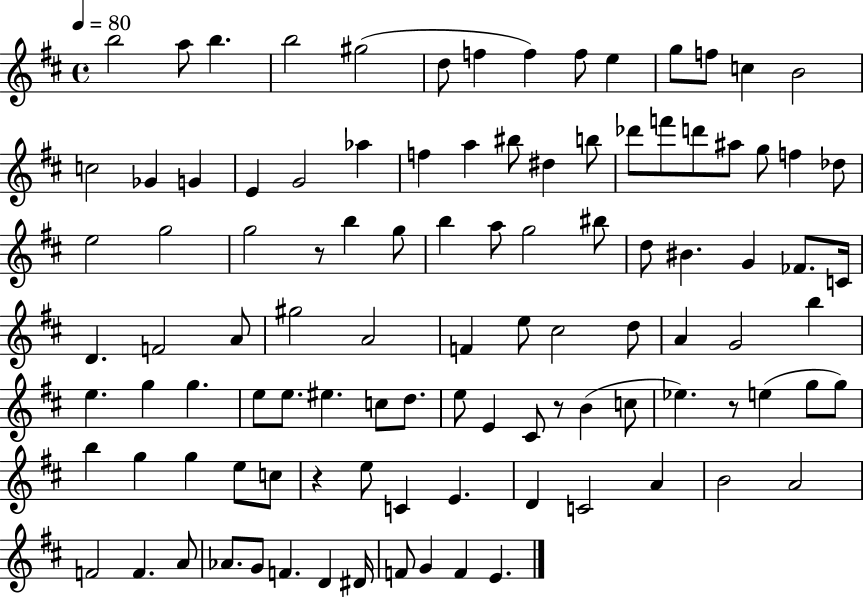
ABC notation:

X:1
T:
M:C
L:1/8
Q:1/4=80
K:D
b4 a b3 | b4 (^g4 | d =f2 =f2) =f e2 | g =f =c2 B4 |
=c4 _G2 =G2 | E2 G4 _a2 | =f2 a2 ^b ^d2 =b | _d' =f' =d' ^a g =f2 _d |
e4 g4 | g4 z b2 g | b2 a g4 ^b | d ^B3 G2 _F3/2 =C/2 |
D3 =F4 A | ^g4 A4 | =F2 e c4 d | A2 G4 b2 |
e3 g2 g3 | e e3/2 ^e3 =c d3/2 | e E2 C z (B2 =c | _e3) z (=e2 g g) |
b2 g2 g2 e =c | z2 e =C2 E3 | D2 =C4 A2 | B4 A4 |
=F4 =F3 A | _A3/2 G =F3 D2 ^D/2 | =F G2 =F2 E3 |]